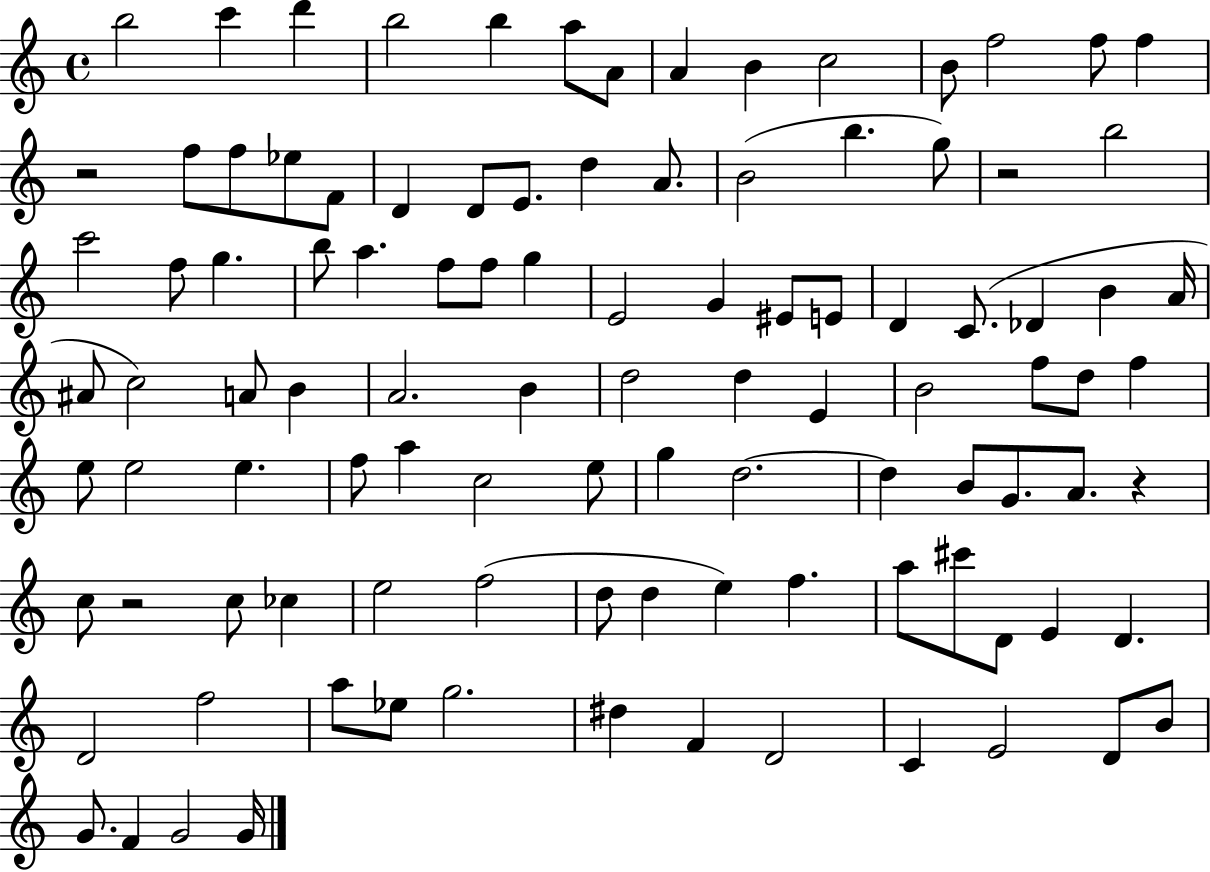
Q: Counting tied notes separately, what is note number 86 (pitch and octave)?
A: F5